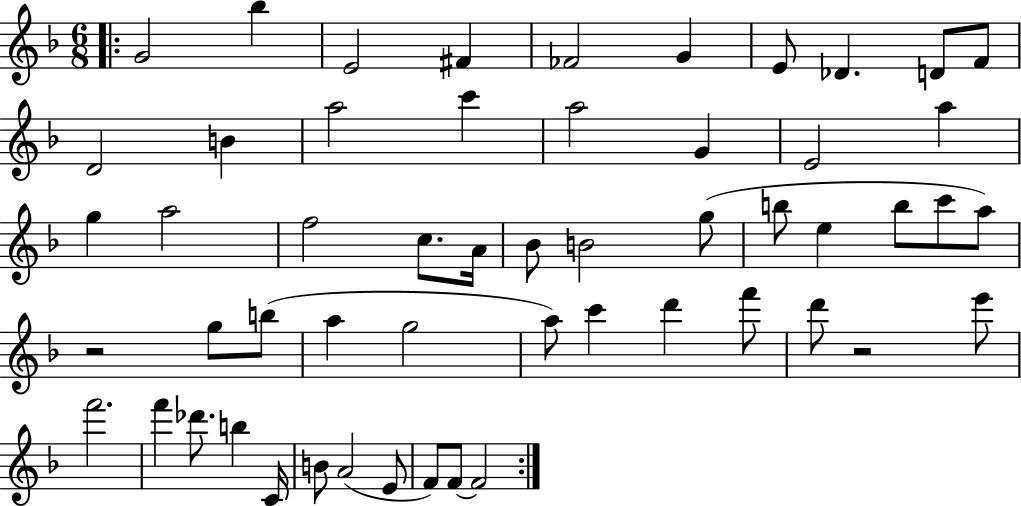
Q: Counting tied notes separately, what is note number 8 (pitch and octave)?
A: Db4